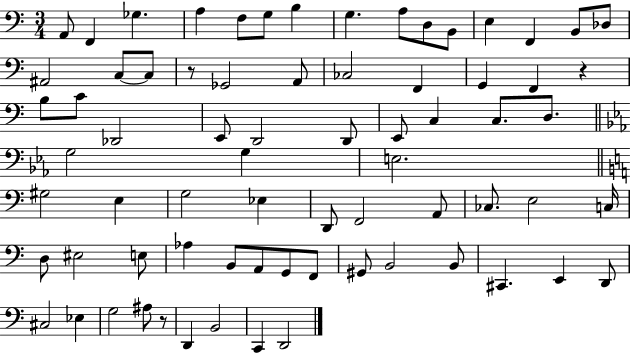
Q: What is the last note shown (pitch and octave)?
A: D2